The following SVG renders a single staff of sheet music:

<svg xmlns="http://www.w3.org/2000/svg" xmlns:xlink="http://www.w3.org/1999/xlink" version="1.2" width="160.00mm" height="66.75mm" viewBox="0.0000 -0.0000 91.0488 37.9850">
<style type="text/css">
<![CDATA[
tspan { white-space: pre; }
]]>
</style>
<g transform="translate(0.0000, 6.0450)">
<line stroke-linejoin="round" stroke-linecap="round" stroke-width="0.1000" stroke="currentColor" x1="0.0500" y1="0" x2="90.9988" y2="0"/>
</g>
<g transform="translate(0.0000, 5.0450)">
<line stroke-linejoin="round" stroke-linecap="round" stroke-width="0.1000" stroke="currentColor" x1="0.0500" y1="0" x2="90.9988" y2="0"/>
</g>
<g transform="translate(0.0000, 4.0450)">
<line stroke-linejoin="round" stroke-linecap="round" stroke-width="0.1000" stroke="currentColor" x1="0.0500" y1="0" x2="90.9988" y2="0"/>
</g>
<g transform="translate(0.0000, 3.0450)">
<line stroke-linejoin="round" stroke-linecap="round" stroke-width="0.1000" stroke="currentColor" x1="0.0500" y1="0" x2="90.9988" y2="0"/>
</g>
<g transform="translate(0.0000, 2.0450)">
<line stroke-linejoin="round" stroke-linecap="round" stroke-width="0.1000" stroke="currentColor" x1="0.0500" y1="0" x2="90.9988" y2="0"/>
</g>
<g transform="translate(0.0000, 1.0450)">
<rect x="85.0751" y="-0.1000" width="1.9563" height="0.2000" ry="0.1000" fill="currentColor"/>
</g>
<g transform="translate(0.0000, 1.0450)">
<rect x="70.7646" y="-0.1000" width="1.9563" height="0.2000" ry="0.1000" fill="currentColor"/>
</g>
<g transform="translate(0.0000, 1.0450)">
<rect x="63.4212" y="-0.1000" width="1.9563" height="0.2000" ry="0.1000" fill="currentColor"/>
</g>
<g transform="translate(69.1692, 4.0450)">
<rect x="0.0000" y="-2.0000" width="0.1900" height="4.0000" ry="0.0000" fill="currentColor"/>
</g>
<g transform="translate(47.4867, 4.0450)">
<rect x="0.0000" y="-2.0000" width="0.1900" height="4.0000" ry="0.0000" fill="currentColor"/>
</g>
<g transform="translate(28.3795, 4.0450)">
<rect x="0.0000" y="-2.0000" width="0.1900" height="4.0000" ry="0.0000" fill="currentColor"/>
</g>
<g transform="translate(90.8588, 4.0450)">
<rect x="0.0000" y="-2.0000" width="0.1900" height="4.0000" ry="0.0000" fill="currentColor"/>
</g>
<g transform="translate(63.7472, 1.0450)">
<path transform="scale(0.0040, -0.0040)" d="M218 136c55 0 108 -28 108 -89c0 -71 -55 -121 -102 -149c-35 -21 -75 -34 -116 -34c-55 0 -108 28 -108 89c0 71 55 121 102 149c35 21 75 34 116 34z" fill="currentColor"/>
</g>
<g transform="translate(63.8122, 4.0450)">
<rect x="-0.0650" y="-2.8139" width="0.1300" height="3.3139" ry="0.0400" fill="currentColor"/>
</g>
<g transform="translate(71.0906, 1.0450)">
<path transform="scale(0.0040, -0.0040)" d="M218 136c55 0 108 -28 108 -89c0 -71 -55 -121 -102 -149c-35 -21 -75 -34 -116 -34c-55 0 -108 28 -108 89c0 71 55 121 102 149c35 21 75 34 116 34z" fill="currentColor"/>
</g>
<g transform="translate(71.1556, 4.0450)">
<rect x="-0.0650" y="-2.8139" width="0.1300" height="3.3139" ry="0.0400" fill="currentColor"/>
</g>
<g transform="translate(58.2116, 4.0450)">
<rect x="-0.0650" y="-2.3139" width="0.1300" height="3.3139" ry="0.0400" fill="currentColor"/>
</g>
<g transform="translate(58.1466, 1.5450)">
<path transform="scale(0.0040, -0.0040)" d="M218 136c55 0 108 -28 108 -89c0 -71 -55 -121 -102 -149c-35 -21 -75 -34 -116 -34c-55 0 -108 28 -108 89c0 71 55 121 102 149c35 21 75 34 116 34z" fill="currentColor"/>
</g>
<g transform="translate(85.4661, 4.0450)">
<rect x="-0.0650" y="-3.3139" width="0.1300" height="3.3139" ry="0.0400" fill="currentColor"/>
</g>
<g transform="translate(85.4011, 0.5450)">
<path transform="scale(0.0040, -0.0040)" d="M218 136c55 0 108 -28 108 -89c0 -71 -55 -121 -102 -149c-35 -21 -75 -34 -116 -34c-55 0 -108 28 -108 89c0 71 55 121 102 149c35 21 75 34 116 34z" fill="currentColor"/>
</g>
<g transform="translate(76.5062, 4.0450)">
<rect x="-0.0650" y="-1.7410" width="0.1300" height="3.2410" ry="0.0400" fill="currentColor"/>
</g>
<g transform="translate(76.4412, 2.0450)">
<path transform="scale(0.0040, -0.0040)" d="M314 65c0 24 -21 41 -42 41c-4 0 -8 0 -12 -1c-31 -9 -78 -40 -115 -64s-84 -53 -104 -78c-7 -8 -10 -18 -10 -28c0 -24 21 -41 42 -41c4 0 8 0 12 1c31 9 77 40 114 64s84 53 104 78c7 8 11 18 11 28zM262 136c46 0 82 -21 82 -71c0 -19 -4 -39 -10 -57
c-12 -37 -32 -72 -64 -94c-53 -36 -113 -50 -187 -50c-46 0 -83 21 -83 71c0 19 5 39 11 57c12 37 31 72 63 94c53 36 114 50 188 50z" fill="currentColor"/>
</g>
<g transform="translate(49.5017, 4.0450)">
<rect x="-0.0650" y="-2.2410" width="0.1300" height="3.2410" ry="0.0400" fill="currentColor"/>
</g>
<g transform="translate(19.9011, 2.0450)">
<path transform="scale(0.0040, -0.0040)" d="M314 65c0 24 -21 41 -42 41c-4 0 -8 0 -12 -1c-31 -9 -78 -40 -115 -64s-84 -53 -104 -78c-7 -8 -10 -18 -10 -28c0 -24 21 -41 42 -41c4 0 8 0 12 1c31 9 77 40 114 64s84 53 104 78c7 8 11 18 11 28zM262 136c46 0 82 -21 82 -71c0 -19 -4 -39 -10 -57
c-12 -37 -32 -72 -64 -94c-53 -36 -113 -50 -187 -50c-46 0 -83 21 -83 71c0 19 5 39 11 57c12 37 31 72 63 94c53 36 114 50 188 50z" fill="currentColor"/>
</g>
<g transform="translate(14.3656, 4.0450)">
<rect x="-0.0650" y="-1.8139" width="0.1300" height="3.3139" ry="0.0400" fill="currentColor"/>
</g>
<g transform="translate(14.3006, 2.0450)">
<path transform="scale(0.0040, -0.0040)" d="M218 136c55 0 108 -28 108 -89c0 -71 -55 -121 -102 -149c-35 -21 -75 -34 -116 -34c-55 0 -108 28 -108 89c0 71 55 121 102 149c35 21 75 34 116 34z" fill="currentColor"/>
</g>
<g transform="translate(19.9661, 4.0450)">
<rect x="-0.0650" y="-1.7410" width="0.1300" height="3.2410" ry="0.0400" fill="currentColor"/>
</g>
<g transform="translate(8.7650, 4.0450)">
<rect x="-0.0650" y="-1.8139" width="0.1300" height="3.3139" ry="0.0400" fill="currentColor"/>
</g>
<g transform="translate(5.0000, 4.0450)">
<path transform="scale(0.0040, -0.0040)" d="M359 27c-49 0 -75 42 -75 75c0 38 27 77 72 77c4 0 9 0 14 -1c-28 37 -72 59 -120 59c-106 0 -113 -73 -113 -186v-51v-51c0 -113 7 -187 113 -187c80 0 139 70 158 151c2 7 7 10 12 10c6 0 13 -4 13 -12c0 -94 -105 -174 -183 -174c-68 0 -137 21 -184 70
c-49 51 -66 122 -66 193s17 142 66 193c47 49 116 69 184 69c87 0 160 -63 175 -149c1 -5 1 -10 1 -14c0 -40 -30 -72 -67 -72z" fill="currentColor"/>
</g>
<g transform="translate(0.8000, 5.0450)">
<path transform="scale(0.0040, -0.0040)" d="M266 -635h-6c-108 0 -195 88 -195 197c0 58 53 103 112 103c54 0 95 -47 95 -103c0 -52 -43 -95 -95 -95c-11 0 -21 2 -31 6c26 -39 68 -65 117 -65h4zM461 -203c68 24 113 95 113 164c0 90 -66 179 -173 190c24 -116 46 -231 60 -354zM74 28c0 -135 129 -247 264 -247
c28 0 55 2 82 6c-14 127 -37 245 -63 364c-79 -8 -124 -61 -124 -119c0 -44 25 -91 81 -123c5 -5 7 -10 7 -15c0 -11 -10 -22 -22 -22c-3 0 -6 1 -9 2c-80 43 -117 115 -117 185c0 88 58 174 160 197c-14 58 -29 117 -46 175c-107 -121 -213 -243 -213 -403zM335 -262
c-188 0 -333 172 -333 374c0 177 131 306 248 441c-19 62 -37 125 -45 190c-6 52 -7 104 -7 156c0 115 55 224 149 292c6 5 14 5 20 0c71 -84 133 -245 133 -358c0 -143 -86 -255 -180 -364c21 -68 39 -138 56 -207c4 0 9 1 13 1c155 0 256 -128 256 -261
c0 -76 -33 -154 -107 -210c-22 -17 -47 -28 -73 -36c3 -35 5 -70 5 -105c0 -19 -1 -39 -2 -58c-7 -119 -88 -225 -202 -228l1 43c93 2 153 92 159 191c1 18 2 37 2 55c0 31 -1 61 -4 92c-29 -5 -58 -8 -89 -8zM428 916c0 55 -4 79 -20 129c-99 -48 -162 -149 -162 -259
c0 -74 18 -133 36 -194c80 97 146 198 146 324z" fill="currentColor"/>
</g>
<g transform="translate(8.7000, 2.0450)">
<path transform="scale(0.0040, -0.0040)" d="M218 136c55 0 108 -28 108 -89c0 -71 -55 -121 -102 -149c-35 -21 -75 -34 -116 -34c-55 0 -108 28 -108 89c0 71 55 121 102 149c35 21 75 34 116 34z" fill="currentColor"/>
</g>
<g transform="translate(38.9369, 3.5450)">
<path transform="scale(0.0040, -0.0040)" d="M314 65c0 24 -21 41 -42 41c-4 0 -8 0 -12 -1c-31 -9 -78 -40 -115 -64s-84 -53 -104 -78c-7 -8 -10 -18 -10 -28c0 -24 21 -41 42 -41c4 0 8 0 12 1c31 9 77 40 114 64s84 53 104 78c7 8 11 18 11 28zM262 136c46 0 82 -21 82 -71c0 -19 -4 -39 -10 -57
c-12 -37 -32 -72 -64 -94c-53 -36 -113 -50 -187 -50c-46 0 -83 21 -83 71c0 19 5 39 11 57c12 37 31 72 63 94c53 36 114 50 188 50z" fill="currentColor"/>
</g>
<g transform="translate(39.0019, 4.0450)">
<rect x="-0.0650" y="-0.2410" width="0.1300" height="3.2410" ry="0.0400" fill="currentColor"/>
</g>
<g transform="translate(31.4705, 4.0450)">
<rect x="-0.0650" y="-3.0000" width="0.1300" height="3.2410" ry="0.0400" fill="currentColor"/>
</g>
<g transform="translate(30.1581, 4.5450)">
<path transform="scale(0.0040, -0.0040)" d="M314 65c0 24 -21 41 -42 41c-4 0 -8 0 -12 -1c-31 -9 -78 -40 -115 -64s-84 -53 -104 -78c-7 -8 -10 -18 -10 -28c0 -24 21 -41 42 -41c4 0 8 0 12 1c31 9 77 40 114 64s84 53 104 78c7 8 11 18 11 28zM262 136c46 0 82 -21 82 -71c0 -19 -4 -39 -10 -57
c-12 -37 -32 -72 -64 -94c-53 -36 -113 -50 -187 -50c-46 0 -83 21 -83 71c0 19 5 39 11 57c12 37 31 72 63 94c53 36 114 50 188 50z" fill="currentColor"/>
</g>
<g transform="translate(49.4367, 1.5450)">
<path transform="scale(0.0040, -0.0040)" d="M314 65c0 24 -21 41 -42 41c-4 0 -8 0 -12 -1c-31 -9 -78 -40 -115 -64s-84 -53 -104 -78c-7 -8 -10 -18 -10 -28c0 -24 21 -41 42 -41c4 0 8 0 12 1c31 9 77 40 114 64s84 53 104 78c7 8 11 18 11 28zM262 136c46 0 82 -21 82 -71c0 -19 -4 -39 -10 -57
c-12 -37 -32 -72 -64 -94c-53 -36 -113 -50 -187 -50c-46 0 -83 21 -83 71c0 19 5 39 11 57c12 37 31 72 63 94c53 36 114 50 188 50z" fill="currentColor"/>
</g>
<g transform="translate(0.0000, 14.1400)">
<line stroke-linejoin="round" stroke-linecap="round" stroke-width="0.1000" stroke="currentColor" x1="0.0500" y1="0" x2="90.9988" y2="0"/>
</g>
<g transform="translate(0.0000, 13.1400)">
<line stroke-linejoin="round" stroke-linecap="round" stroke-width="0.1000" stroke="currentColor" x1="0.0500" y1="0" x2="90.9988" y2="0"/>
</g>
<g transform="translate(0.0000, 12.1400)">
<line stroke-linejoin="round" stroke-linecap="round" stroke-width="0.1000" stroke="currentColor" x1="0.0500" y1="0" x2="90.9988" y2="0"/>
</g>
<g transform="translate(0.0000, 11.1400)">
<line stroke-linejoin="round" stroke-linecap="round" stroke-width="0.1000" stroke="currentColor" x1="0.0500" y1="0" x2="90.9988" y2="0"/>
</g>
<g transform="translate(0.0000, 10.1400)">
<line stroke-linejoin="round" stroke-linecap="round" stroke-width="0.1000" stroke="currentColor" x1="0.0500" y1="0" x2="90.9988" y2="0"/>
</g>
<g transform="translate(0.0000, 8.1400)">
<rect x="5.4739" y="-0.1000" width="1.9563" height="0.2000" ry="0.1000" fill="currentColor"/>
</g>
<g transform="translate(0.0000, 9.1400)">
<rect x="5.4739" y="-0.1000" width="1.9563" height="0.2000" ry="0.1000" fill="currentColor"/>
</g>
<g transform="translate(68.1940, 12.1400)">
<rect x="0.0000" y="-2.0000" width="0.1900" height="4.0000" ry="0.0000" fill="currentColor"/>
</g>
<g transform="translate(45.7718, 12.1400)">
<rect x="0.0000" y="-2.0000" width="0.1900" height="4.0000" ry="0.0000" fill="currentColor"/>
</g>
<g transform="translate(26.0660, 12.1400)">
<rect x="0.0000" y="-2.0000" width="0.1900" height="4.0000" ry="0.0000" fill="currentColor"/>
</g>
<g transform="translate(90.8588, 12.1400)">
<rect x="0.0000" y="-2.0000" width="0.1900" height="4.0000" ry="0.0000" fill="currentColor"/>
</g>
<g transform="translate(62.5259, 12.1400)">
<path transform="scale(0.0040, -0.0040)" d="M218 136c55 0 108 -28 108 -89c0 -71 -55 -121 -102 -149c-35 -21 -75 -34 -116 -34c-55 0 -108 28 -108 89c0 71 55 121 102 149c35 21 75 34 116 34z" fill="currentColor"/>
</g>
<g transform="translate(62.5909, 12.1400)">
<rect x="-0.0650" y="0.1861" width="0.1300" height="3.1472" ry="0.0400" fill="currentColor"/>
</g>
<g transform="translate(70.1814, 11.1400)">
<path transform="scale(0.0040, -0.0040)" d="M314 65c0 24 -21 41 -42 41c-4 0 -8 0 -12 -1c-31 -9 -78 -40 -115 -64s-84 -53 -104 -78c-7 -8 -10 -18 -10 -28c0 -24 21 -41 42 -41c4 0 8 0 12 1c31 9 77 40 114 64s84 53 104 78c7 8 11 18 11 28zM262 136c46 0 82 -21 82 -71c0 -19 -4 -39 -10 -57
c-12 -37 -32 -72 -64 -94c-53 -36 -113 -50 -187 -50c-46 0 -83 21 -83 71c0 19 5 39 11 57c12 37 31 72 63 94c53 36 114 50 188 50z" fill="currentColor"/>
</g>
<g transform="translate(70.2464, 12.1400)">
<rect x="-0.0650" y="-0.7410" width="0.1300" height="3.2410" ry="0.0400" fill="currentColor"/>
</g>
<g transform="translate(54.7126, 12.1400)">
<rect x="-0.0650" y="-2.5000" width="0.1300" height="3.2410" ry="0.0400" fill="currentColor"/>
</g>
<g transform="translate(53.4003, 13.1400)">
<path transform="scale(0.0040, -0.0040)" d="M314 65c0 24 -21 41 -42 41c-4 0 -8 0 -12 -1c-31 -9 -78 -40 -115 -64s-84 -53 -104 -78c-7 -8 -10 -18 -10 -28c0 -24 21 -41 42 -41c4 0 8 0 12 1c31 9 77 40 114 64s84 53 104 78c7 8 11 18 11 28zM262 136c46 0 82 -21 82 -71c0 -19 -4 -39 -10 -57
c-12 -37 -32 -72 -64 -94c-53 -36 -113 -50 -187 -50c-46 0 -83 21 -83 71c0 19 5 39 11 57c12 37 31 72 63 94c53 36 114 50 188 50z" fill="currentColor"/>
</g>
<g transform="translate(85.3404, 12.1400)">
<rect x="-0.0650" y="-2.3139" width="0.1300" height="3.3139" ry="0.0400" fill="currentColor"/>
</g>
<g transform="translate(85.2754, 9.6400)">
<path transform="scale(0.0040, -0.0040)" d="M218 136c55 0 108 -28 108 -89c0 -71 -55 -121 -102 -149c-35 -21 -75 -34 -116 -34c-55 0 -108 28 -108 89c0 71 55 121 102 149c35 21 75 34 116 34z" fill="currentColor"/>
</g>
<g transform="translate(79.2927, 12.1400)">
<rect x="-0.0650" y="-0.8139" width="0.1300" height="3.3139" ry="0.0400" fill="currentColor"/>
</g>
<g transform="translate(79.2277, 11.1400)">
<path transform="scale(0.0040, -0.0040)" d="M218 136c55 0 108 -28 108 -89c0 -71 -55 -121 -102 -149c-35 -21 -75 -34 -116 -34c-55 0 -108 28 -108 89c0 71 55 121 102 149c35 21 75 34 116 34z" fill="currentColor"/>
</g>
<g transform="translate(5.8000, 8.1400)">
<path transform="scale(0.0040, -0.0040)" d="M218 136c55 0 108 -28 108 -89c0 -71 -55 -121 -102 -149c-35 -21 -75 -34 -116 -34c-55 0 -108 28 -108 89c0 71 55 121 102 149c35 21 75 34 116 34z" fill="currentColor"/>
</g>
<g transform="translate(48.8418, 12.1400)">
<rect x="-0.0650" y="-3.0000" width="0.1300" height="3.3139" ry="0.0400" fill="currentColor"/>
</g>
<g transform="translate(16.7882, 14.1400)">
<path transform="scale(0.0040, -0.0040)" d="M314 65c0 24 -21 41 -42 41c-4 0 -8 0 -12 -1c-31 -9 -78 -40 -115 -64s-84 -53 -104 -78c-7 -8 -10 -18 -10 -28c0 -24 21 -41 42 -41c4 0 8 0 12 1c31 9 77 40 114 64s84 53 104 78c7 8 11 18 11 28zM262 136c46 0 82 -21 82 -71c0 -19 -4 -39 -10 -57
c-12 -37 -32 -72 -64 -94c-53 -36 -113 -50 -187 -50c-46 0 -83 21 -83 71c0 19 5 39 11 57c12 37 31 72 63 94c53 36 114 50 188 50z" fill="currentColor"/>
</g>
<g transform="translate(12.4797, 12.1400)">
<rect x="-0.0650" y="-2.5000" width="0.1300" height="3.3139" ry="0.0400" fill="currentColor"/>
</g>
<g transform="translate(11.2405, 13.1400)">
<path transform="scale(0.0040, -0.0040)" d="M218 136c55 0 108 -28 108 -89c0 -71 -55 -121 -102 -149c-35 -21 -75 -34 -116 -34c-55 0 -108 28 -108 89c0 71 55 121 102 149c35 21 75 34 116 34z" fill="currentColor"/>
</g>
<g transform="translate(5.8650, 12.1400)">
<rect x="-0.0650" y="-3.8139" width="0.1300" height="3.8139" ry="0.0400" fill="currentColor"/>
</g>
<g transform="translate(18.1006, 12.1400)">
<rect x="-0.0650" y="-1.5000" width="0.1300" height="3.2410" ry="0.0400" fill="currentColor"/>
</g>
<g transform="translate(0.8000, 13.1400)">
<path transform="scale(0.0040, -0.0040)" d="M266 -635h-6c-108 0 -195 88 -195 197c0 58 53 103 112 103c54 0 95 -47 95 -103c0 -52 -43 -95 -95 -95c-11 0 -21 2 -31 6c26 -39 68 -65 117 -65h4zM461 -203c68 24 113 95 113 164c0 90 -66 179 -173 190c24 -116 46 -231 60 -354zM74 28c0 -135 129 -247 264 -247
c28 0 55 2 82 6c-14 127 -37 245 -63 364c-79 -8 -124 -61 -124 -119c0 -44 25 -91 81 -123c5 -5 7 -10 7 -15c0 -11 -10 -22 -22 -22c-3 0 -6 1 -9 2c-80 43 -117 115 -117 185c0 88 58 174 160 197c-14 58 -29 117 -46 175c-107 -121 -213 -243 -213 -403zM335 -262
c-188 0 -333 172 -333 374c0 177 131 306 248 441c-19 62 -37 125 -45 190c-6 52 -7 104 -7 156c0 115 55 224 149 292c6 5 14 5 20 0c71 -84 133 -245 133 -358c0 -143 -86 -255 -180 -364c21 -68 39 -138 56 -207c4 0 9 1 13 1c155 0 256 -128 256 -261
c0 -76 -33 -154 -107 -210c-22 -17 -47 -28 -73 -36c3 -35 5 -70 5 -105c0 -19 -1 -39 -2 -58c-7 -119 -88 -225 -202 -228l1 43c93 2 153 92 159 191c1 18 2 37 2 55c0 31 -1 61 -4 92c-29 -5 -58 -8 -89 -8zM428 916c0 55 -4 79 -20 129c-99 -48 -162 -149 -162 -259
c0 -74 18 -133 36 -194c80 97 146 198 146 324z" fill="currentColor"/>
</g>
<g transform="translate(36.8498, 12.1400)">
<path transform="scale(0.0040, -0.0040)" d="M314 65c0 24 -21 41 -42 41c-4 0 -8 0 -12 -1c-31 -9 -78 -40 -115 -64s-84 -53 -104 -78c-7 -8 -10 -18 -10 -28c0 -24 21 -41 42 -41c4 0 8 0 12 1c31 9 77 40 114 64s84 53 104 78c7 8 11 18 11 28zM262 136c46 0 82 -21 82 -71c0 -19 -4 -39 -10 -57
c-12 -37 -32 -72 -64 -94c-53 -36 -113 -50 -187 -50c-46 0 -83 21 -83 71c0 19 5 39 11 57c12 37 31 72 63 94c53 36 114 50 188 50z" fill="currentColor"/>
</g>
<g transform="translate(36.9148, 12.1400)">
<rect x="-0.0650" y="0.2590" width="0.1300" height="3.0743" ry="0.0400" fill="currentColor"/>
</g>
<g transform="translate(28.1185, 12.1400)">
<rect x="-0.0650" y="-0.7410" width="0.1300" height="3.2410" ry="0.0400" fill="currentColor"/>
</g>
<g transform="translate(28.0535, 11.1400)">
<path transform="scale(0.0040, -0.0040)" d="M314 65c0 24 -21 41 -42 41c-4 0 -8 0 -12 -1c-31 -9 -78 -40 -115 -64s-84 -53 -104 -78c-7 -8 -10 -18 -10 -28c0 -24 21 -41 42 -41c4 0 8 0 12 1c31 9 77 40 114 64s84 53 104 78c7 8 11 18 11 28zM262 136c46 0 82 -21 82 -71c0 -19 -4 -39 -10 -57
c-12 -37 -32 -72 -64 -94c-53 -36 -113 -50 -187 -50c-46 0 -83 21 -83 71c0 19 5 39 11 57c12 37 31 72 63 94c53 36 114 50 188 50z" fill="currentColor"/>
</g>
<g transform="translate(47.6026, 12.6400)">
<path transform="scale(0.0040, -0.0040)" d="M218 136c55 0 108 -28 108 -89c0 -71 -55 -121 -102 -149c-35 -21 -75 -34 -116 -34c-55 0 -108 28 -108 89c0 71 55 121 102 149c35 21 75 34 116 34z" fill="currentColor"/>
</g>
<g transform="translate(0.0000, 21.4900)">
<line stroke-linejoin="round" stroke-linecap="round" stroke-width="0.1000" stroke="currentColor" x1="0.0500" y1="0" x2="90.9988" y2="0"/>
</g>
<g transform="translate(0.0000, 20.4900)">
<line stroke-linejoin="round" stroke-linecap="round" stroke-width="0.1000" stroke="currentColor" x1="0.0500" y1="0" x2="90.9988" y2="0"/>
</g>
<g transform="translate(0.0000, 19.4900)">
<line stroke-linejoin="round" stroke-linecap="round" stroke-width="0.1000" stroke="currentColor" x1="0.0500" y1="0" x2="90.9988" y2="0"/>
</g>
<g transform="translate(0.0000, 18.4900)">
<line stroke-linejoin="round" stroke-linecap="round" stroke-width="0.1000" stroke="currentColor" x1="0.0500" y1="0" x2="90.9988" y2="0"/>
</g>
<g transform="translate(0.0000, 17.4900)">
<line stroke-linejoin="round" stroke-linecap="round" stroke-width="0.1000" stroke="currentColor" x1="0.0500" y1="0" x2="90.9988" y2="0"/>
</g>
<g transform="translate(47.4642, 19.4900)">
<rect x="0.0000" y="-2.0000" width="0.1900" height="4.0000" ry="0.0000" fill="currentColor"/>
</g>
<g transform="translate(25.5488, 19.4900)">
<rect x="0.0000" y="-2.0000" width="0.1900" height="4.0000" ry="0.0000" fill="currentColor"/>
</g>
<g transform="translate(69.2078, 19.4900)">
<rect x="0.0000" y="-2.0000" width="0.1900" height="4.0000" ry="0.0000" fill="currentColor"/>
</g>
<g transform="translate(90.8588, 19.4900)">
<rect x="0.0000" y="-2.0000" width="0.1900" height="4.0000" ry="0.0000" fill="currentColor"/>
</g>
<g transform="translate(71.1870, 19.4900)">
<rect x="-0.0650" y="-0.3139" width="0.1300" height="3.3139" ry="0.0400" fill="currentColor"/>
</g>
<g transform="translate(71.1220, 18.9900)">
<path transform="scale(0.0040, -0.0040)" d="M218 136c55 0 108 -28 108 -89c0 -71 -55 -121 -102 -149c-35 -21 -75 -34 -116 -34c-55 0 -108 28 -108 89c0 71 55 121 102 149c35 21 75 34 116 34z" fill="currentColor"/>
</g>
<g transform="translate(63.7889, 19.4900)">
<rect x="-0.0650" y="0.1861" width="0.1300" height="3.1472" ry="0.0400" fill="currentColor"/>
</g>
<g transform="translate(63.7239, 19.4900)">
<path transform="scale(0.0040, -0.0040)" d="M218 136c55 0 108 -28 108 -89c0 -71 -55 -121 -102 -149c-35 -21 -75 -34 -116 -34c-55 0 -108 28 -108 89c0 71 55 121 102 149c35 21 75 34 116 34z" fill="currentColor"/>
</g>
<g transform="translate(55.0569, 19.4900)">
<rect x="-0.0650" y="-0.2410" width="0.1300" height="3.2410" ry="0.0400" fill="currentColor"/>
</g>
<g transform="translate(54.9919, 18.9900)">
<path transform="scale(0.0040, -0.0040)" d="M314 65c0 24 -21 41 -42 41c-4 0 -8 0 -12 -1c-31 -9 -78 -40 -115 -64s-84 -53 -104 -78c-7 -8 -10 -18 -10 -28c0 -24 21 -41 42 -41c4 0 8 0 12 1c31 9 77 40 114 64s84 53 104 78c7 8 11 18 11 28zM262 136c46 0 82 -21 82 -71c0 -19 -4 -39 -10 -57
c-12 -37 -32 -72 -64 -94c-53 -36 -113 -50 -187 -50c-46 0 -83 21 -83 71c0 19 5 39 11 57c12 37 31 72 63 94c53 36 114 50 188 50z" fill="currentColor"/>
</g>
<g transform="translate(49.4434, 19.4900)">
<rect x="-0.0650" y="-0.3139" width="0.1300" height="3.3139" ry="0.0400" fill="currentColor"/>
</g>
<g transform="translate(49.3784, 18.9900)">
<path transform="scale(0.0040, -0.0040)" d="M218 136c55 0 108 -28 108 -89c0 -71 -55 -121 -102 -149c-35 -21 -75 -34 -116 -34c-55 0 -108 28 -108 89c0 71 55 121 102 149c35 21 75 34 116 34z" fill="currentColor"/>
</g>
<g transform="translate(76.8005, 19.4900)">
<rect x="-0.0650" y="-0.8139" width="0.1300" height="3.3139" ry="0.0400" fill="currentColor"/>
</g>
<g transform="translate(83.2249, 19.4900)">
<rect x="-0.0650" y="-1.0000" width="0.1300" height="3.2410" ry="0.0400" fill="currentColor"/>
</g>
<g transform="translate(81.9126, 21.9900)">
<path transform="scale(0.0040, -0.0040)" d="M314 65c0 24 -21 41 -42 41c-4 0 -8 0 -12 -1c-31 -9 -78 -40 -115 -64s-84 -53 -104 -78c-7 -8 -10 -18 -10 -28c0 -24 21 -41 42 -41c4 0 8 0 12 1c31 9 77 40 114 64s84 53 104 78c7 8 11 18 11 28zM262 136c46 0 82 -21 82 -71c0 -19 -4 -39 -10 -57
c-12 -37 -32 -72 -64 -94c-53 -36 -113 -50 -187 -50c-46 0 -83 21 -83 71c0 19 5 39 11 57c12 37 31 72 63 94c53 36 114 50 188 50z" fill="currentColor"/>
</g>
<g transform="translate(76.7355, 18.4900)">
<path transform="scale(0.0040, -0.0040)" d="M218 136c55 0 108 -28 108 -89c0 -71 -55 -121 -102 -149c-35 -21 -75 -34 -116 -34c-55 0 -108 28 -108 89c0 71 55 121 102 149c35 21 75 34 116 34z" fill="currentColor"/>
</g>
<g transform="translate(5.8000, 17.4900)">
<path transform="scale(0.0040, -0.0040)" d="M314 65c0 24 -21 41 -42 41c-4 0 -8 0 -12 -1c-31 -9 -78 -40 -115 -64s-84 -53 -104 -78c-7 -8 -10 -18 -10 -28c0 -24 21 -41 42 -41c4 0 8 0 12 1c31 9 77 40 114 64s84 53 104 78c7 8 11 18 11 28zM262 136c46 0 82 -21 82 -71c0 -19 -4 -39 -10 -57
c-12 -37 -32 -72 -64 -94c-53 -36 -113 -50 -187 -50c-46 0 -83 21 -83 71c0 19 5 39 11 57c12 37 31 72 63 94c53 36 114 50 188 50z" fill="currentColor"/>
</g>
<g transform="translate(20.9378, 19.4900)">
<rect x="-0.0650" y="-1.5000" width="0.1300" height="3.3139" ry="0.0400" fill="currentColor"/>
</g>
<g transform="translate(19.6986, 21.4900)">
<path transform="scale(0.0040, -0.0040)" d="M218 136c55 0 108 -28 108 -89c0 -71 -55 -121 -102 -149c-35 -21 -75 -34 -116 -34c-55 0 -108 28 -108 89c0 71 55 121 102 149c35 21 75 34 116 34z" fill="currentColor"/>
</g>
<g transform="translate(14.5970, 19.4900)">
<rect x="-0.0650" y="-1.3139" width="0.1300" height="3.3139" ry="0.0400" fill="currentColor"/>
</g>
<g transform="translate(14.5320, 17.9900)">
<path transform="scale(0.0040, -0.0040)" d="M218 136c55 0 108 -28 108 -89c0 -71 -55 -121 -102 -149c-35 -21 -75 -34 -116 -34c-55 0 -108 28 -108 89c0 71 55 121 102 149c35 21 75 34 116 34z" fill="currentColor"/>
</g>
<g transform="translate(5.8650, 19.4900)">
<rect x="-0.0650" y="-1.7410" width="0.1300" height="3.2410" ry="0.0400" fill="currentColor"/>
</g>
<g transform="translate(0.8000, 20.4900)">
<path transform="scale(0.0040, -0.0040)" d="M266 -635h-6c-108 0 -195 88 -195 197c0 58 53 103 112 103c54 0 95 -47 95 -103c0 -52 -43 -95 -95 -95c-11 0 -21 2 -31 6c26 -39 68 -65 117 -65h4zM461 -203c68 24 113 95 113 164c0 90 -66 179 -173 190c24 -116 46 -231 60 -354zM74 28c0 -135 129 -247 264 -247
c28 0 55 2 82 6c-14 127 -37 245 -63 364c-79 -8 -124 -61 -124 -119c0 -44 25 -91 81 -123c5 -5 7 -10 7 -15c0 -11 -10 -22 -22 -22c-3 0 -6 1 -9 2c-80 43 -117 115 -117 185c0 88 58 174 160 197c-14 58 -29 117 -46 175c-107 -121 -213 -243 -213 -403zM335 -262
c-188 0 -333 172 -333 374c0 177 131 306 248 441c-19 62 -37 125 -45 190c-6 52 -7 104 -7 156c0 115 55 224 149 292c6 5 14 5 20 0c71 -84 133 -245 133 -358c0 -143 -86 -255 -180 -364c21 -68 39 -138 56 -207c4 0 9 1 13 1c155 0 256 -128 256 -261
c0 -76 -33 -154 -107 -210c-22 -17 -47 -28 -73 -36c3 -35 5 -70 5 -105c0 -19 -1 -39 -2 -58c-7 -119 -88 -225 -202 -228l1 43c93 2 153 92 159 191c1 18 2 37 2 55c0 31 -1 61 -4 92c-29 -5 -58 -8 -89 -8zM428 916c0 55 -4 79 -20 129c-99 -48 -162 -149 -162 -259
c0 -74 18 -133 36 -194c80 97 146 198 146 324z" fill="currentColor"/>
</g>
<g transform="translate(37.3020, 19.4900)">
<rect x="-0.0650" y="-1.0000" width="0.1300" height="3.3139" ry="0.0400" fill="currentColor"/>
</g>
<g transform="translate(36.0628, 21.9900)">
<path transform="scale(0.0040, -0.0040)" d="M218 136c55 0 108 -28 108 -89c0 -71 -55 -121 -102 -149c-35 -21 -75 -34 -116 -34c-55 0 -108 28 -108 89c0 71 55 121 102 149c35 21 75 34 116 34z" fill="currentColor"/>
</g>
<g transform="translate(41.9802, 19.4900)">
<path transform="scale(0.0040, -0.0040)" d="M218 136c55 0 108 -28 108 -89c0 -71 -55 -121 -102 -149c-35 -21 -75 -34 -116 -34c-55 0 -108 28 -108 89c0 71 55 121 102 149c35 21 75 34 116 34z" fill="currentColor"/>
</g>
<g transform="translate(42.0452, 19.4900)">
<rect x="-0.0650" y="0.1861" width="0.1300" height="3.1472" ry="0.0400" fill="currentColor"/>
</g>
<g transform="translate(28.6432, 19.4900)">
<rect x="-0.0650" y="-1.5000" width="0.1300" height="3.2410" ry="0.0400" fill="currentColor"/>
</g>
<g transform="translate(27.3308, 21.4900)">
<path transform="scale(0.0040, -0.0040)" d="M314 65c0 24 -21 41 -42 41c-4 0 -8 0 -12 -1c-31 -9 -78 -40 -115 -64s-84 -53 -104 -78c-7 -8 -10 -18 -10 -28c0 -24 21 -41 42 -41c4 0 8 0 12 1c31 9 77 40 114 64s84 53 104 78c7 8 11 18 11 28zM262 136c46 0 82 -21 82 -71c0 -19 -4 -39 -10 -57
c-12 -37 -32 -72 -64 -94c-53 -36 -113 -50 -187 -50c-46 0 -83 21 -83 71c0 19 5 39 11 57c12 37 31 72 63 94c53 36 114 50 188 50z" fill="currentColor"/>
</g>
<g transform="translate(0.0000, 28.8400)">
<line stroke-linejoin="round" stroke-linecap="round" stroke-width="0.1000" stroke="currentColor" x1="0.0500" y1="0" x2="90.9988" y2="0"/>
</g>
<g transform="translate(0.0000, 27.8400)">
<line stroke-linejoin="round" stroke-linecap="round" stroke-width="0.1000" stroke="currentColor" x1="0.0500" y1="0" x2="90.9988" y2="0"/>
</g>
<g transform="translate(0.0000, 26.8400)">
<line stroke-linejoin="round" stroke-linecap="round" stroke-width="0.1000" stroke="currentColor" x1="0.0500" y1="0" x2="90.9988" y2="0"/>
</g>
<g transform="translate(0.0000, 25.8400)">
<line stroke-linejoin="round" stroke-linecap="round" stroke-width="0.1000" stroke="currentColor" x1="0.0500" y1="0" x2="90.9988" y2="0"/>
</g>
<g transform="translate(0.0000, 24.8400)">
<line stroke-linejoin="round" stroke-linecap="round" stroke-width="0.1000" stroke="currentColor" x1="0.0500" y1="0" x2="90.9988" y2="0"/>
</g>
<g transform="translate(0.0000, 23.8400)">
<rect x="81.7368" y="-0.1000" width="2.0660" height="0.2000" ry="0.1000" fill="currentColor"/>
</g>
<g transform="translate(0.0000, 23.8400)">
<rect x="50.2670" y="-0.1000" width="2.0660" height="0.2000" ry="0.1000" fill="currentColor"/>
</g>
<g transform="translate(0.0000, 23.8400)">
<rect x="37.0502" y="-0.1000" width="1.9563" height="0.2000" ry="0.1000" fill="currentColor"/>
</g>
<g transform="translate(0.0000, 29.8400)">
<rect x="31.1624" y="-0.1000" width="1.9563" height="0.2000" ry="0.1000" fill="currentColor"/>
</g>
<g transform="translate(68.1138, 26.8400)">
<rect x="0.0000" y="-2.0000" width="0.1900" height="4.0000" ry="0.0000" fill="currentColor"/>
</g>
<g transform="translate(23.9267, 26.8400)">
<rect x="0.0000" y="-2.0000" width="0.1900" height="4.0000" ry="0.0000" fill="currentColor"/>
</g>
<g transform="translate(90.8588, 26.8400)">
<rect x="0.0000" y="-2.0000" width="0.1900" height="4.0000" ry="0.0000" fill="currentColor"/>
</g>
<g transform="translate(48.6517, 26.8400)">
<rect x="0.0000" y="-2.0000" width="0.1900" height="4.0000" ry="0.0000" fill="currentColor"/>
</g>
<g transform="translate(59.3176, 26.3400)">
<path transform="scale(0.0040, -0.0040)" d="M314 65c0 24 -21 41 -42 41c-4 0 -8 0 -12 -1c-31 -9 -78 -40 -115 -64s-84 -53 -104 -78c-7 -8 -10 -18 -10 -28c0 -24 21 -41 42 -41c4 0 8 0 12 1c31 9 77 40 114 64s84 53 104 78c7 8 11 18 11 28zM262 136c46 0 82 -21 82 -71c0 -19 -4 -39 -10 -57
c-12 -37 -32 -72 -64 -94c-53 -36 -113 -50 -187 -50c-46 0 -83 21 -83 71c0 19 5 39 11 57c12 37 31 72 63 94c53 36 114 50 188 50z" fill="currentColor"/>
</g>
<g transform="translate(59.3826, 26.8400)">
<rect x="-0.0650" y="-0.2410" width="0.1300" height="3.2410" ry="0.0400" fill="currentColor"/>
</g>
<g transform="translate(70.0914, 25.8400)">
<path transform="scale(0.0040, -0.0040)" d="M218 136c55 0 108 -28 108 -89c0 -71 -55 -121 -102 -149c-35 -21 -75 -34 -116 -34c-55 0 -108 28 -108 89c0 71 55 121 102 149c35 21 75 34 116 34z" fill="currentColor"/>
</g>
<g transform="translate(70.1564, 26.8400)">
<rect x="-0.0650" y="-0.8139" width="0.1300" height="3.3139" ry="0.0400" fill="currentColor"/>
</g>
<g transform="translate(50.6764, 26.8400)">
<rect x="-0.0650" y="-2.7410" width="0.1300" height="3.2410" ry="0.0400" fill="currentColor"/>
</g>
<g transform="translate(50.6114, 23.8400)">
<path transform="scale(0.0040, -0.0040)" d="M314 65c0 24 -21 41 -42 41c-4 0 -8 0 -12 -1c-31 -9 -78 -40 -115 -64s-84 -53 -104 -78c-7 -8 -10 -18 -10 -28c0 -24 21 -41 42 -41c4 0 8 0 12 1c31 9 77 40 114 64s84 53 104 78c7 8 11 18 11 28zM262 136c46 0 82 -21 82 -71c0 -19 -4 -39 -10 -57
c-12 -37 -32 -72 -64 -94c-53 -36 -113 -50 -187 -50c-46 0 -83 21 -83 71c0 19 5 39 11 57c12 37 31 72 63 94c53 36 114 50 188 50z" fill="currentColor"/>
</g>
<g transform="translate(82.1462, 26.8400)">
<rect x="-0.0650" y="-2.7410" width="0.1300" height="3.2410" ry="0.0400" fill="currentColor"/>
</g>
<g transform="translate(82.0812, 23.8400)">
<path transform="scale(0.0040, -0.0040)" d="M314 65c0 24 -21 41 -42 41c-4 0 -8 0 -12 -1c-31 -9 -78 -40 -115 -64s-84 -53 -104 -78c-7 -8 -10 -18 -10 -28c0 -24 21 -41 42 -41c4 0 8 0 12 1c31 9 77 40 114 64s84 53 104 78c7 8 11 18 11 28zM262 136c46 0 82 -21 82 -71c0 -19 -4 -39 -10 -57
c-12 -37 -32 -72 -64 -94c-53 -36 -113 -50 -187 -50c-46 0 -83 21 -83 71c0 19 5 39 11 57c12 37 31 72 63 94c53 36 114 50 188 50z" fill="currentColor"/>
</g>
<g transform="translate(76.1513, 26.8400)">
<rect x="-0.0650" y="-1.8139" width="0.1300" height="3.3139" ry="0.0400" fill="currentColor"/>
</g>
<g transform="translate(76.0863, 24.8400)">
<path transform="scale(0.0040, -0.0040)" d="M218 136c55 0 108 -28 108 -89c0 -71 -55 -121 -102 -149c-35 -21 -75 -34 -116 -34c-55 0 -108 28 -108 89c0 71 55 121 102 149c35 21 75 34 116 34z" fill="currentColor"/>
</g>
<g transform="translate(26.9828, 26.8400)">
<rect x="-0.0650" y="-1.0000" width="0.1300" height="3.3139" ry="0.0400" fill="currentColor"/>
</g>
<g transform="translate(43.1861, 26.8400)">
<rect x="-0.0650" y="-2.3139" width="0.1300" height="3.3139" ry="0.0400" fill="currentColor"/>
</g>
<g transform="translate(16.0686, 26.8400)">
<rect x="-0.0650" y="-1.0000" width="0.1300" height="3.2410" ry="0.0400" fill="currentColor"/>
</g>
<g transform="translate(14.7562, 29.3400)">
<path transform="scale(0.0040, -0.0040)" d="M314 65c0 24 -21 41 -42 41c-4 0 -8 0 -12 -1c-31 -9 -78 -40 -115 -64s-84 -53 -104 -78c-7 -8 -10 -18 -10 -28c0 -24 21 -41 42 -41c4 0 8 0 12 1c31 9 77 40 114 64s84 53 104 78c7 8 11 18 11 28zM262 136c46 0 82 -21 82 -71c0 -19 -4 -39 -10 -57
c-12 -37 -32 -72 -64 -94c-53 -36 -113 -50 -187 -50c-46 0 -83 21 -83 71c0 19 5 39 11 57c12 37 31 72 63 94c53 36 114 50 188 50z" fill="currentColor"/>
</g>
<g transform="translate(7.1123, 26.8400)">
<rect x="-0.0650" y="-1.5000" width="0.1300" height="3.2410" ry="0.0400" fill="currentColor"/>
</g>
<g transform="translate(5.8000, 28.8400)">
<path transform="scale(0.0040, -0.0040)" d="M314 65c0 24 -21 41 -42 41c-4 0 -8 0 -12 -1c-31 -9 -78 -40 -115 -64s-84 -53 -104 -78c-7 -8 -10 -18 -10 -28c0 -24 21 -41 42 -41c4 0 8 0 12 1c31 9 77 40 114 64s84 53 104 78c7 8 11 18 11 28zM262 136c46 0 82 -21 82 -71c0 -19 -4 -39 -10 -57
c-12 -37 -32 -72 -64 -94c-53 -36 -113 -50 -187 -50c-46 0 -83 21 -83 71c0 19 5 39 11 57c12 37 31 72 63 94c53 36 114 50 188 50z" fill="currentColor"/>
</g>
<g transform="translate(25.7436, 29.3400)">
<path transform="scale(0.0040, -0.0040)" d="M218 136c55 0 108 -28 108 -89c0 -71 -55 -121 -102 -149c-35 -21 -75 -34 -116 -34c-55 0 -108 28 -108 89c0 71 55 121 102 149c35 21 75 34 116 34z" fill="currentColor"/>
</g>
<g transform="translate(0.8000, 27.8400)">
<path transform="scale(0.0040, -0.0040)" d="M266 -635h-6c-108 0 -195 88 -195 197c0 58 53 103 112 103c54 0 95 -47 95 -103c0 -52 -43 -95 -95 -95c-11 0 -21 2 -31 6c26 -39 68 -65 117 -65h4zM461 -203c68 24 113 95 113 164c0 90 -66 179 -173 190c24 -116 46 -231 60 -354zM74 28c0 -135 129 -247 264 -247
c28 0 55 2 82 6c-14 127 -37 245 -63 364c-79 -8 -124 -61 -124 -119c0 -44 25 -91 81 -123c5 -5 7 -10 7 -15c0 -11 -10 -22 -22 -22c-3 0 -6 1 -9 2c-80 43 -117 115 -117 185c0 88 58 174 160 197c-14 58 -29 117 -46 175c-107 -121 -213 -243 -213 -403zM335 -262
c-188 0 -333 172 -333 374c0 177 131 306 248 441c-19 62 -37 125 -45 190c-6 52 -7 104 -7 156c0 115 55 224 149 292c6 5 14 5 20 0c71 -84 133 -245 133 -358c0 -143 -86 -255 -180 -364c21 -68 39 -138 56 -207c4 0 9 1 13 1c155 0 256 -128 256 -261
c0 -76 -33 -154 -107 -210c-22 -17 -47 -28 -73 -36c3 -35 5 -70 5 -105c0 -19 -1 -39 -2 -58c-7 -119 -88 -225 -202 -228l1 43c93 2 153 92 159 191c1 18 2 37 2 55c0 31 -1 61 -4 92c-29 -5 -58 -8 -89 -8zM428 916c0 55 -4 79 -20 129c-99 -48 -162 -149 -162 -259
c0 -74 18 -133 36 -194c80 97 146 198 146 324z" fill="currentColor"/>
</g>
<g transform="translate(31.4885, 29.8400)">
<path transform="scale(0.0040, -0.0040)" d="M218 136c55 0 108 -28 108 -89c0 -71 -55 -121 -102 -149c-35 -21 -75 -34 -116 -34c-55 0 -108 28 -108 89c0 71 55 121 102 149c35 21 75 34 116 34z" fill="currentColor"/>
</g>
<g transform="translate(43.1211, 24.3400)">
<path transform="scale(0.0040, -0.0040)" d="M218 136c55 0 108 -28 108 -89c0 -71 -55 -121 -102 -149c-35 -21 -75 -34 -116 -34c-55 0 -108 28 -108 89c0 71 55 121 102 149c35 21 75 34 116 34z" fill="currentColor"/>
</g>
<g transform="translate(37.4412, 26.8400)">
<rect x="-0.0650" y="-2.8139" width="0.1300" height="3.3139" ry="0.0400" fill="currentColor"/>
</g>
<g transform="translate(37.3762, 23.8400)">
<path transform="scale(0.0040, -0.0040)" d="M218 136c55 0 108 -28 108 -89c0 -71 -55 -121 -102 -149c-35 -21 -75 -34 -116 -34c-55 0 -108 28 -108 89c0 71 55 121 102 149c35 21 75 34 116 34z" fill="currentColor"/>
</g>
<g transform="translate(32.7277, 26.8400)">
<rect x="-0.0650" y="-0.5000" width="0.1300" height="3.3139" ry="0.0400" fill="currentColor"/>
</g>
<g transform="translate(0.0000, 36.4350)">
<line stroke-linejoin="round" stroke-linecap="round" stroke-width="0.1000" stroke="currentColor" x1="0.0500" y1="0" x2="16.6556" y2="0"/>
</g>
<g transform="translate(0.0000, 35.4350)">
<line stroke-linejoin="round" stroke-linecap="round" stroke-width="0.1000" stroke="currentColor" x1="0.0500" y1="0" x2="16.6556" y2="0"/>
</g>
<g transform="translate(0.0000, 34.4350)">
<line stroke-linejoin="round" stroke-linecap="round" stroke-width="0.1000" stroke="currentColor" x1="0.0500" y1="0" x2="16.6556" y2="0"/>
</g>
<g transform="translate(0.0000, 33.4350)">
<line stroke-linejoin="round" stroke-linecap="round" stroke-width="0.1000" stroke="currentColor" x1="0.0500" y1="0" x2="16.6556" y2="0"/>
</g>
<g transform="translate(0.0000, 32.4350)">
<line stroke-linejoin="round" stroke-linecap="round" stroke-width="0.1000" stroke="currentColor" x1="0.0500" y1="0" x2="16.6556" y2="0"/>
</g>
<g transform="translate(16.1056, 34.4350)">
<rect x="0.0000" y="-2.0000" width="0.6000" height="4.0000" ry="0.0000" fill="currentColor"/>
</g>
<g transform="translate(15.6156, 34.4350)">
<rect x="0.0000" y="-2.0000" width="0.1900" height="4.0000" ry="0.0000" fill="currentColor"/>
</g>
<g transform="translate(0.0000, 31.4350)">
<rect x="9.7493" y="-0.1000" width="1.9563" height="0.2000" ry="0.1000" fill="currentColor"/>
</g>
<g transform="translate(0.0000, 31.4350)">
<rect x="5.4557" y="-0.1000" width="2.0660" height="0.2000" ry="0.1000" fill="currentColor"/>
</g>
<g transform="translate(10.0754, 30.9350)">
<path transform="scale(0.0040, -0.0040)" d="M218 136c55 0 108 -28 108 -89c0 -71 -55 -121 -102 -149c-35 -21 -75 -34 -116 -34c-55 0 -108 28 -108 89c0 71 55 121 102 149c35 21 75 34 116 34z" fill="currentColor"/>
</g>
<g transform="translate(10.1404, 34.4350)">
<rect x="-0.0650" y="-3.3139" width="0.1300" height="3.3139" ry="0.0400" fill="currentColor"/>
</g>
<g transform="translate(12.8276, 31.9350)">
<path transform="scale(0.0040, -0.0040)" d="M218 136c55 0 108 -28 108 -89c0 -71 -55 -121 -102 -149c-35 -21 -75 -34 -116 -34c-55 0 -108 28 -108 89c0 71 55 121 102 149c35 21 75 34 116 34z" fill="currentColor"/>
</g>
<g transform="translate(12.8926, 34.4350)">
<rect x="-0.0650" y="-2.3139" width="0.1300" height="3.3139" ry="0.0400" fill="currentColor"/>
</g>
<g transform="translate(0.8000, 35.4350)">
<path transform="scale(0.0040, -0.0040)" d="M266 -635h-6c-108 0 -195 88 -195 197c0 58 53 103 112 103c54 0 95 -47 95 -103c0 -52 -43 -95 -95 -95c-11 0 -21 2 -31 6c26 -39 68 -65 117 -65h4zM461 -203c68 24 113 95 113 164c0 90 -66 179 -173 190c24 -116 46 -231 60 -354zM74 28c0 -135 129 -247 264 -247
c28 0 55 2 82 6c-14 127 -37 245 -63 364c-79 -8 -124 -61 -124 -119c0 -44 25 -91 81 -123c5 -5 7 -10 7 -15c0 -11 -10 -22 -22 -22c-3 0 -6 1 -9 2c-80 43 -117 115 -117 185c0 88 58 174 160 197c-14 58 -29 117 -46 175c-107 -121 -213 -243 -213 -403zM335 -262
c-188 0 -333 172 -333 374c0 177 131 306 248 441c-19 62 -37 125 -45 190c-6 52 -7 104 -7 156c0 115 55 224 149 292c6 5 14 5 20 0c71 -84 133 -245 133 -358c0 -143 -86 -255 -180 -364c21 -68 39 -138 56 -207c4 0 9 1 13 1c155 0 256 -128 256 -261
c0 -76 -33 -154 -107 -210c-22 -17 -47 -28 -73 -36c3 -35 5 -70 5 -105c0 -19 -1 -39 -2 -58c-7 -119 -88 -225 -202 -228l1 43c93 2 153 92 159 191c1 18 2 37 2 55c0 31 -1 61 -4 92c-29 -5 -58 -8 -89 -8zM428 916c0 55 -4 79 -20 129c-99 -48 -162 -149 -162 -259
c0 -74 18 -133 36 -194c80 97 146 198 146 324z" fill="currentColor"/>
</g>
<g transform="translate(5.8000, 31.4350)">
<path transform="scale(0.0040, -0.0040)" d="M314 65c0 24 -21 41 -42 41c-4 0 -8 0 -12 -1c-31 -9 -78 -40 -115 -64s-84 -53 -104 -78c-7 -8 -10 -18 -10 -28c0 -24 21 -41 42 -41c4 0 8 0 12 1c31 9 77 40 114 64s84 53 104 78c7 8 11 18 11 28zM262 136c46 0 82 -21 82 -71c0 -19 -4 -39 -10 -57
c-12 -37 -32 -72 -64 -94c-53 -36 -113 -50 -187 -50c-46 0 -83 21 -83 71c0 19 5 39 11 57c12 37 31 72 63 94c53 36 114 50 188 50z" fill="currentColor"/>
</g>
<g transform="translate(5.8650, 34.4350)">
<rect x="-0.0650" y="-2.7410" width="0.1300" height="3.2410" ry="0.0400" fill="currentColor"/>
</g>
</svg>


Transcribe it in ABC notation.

X:1
T:
M:C
L:1/8
K:C
f2 f2 f4 | A4 c4 | g4 g2 a2 | a2 f4 b2 |
c'2 G2 E4 | d4 B4 | A2 G4 B2 | d4 d2 g2 |
f4 e2 E2 | E4 D2 B2 | c2 c4 B2 | c2 d2 D4 |
E4 D4 | D2 C2 a2 g2 | a4 c4 | d2 f2 a4 |
a4 b2 g2 |]